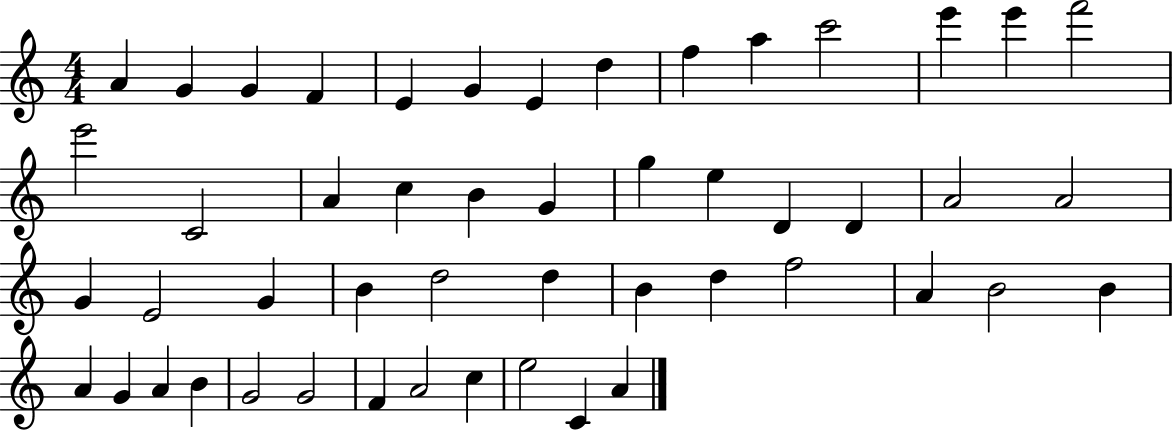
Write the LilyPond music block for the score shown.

{
  \clef treble
  \numericTimeSignature
  \time 4/4
  \key c \major
  a'4 g'4 g'4 f'4 | e'4 g'4 e'4 d''4 | f''4 a''4 c'''2 | e'''4 e'''4 f'''2 | \break e'''2 c'2 | a'4 c''4 b'4 g'4 | g''4 e''4 d'4 d'4 | a'2 a'2 | \break g'4 e'2 g'4 | b'4 d''2 d''4 | b'4 d''4 f''2 | a'4 b'2 b'4 | \break a'4 g'4 a'4 b'4 | g'2 g'2 | f'4 a'2 c''4 | e''2 c'4 a'4 | \break \bar "|."
}